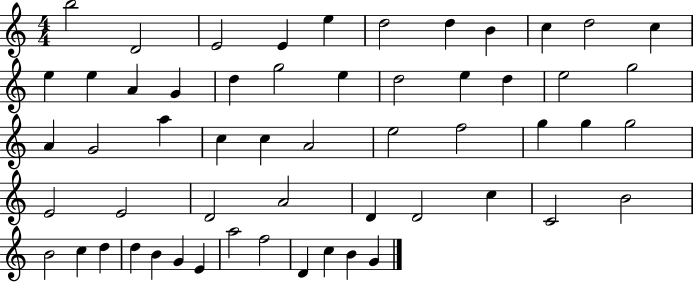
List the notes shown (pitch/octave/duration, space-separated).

B5/h D4/h E4/h E4/q E5/q D5/h D5/q B4/q C5/q D5/h C5/q E5/q E5/q A4/q G4/q D5/q G5/h E5/q D5/h E5/q D5/q E5/h G5/h A4/q G4/h A5/q C5/q C5/q A4/h E5/h F5/h G5/q G5/q G5/h E4/h E4/h D4/h A4/h D4/q D4/h C5/q C4/h B4/h B4/h C5/q D5/q D5/q B4/q G4/q E4/q A5/h F5/h D4/q C5/q B4/q G4/q